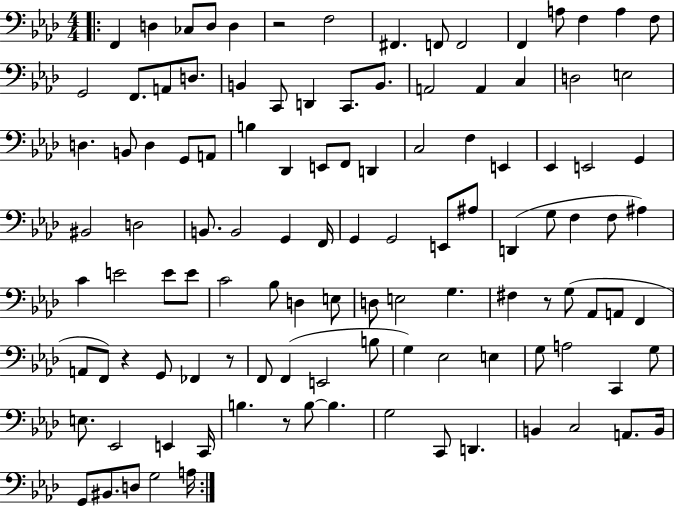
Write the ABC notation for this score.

X:1
T:
M:4/4
L:1/8
K:Ab clef=bass
|: F,,2 =D,2 _C, =D, =D,2 | z4 F,4 | ^F,,3 =F,, =F,,4 | F,,2 =A, F,2 =A,2 F, |
G,,4 F,,3/2 =A,, =D,3/2 | =B,,2 C,, =D,,2 C,,3/2 =B,,3/2 | =A,,4 =A,,2 C,2 | =D,4 =E,4 |
=D,3 =B,, =D,2 G,, =A,, | =B,2 D,,2 =E,, F,, =D,,2 | C,4 F,2 =E,,2 | E,,2 =E,,4 G,,2 |
^B,,4 =D,4 | =B,,3/2 =B,,4 G,,2 F,,/2 | G,,2 G,,4 =E,, ^A, | (=D,,2 G, F,2 F, ^A,2) |
C2 =E4 =E =E | C4 B, =D,2 =E, | =D, =E,4 G,3 | ^F,2 z (G, A,, =A,, =F,,2 |
=A,, F,,) z2 G,, _F,,2 z | F,, (F,,2 =E,,4 =B, | G,2) E,4 =E,2 | G, =A,4 C,,2 G, |
=E,3/2 _E,,4 =E,,2 C,,/2 | =B,3 z =B,- =B,3 | G,4 C,, =D,,3 | =B,,2 C,4 =A,,3/2 =B,,/2 |
G,, ^B,,3/2 =D, G,4 =A,/2 :|